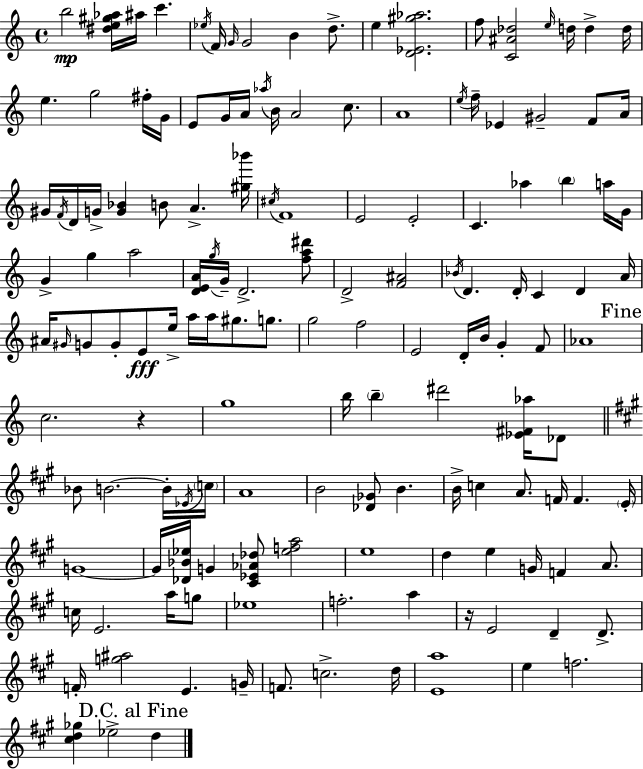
{
  \clef treble
  \time 4/4
  \defaultTimeSignature
  \key a \minor
  b''2\mp <dis'' e'' gis'' aes''>16 ais''16 c'''4. | \acciaccatura { ees''16 } f'16 \grace { g'16 } g'2 b'4 d''8.-> | e''4 <d' ees' gis'' aes''>2. | f''8 <c' ais' des''>2 \grace { e''16 } d''16 d''4-> d''16 | \break e''4. g''2 fis''16-. g'16 | e'8 g'16 a'16 \acciaccatura { aes''16 } b'16 a'2 c''8. | a'1 | \acciaccatura { e''16 } f''16-- ees'4 gis'2-- f'8 a'16 | \break gis'16 \acciaccatura { f'16 } d'16 g'16-> <g' bes'>4 b'8 a'4.-> <gis'' bes'''>16 | \acciaccatura { cis''16 } f'1 | e'2 e'2-. | c'4. aes''4 \parenthesize b''4 a''16 g'16 | \break g'4-> g''4 a''2 | <d' e' a'>16 \acciaccatura { g''16 } g'16-- d'2.-> <f'' a'' dis'''>8 | d'2-> <f' ais'>2 | \acciaccatura { bes'16 } d'4. d'16-. c'4 d'4 a'16 | \break ais'16 \grace { gis'16 } g'8 g'8-. e'8\fff e''16-> a''16 a''16 gis''8. g''8. | g''2 f''2 | e'2 d'16-. b'16 g'4-. f'8 | aes'1 | \break \once \override Score.RehearsalMark.break-visibility = #begin-of-line-invisible \once \override Score.RehearsalMark.self-alignment-X = #RIGHT \mark "Fine" c''2. r4 | g''1 | b''16 \parenthesize b''4-- dis'''2 <ees' fis' aes''>16 des'8 | \bar "||" \break \key a \major bes'8 b'2.~ b'16-. \acciaccatura { ees'16 } \parenthesize c''16 | a'1 | b'2 <des' ges'>8 b'4. | b'16-> c''4 a'8. f'16 f'4. \parenthesize e'16-. | \break g'1~ | g'16 <des' bes' ees''>16 g'4 <cis' ees' aes' des''>8 <ees'' f'' a''>2 | e''1 | d''4 e''4 g'16 f'4 a'8. | \break c''16 e'2. a''16 g''8 | ees''1 | f''2.-. a''4 | r16 e'2 d'4-- d'8.-> | \break f'16-. <g'' ais''>2 e'4. g'16-- | f'8. c''2.-> d''16 | <e' a''>1 | e''4 f''2. | \break <cis'' d'' ges''>4 ees''2-> d''4 | \once \override Score.RehearsalMark.break-visibility = #begin-of-line-invisible \once \override Score.RehearsalMark.self-alignment-X = #RIGHT \mark "D.C. al Fine" \bar "|."
}